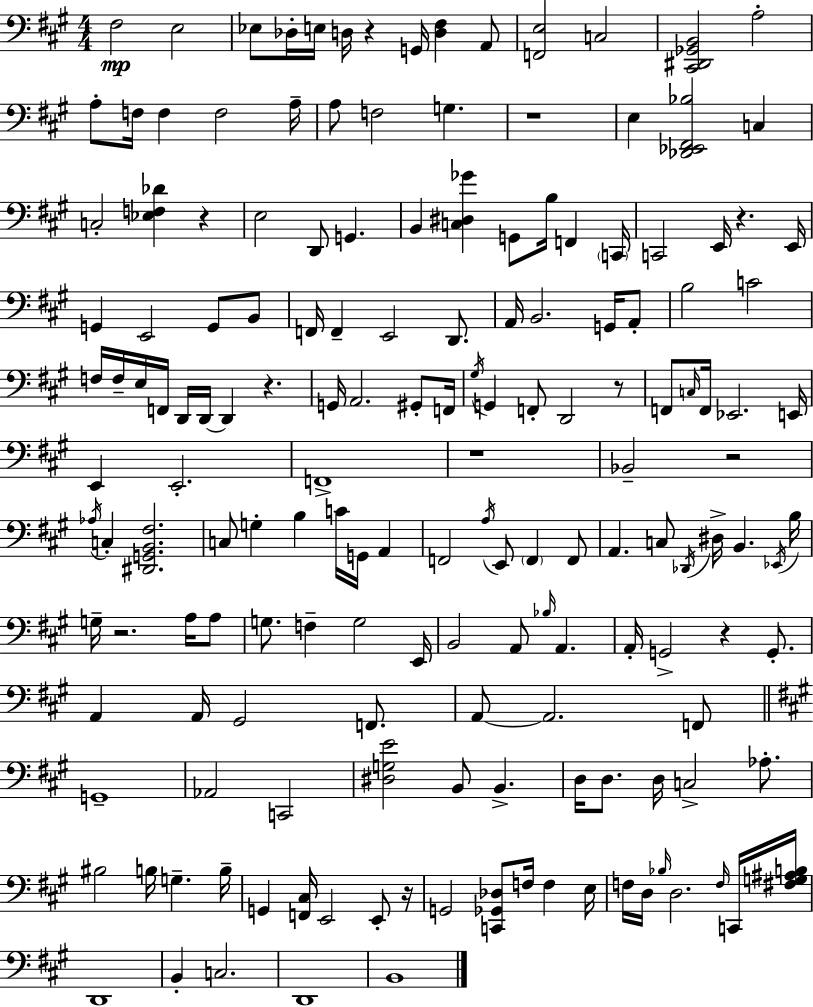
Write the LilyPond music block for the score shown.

{
  \clef bass
  \numericTimeSignature
  \time 4/4
  \key a \major
  fis2\mp e2 | ees8 des16-. e16 d16 r4 g,16 <d fis>4 a,8 | <f, e>2 c2 | <cis, dis, ges, b,>2 a2-. | \break a8-. f16 f4 f2 a16-- | a8 f2 g4. | r1 | e4 <des, ees, fis, bes>2 c4 | \break c2-. <ees f des'>4 r4 | e2 d,8 g,4. | b,4 <c dis ges'>4 g,8 b16 f,4 \parenthesize c,16 | c,2 e,16 r4. e,16 | \break g,4 e,2 g,8 b,8 | f,16 f,4-- e,2 d,8. | a,16 b,2. g,16 a,8-. | b2 c'2 | \break f16 f16-- e16 f,16 d,16 d,16~ d,4 r4. | g,16 a,2. gis,8-. f,16 | \acciaccatura { gis16 } g,4 f,8-. d,2 r8 | f,8 \grace { c16 } f,16 ees,2. e,16 | \break e,4 e,2.-. | f,1-> | r1 | bes,2-- r2 | \break \acciaccatura { aes16 } c4-. <dis, g, b, fis>2. | c8 g4-. b4 c'16 g,16 a,4 | f,2 \acciaccatura { a16 } e,8 \parenthesize f,4 f,8 | a,4. c8 \acciaccatura { des,16 } dis16-> b,4. \acciaccatura { ees,16 } b16 | \break g16-- r2. a16 a8 | g8. f4-- g2 e,16 | b,2 a,8 \grace { bes16 } a,4. | a,16-. g,2-> r4 g,8.-. | \break a,4 a,16 gis,2 f,8. | a,8~ a,2. f,8 | \bar "||" \break \key a \major g,1-- | aes,2 c,2 | <dis g e'>2 b,8 b,4.-> | d16 d8. d16 c2-> aes8.-. | \break bis2 b16 g4.-- b16-- | g,4 <f, cis>16 e,2 e,8-. r16 | g,2 <c, ges, des>8 f16 f4 e16 | f16 d16 \grace { bes16 } d2. \grace { f16 } c,16 <fis g ais b>16 | \break d,1 | b,4-. c2. | d,1 | b,1 | \break \bar "|."
}